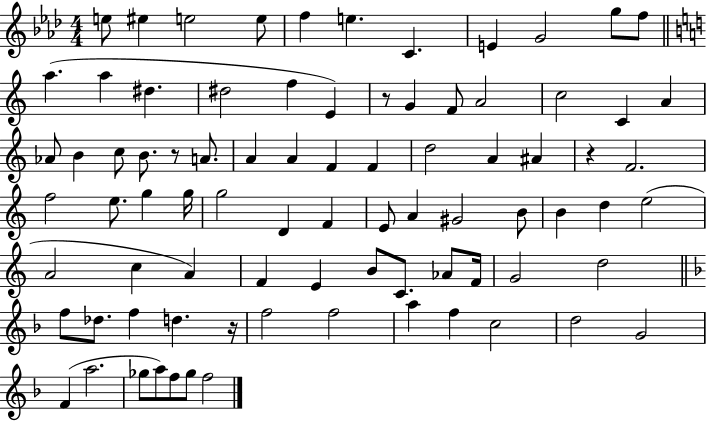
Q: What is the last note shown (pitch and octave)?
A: F5